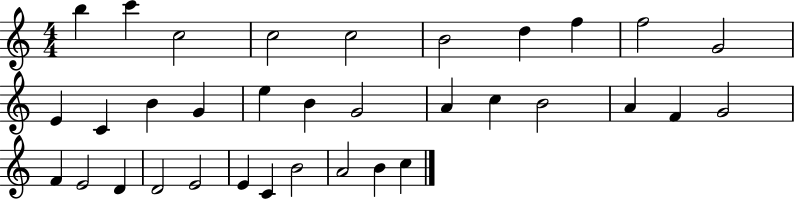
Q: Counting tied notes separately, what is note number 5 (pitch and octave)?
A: C5